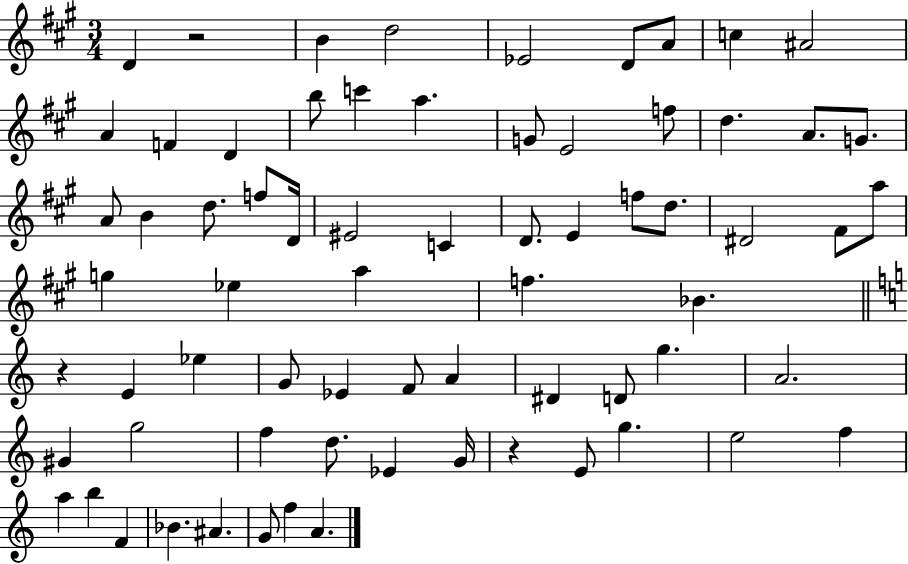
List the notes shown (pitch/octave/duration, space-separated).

D4/q R/h B4/q D5/h Eb4/h D4/e A4/e C5/q A#4/h A4/q F4/q D4/q B5/e C6/q A5/q. G4/e E4/h F5/e D5/q. A4/e. G4/e. A4/e B4/q D5/e. F5/e D4/s E#4/h C4/q D4/e. E4/q F5/e D5/e. D#4/h F#4/e A5/e G5/q Eb5/q A5/q F5/q. Bb4/q. R/q E4/q Eb5/q G4/e Eb4/q F4/e A4/q D#4/q D4/e G5/q. A4/h. G#4/q G5/h F5/q D5/e. Eb4/q G4/s R/q E4/e G5/q. E5/h F5/q A5/q B5/q F4/q Bb4/q. A#4/q. G4/e F5/q A4/q.